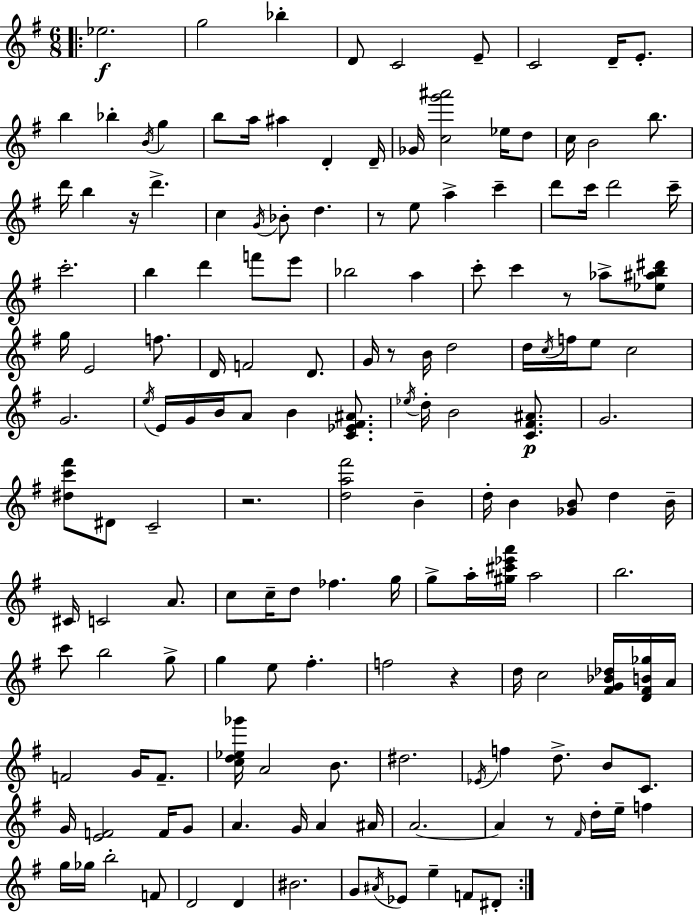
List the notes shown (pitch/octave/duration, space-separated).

Eb5/h. G5/h Bb5/q D4/e C4/h E4/e C4/h D4/s E4/e. B5/q Bb5/q {B4/s} G5/q B5/e A5/s A#5/q D4/q D4/s Gb4/s [C5,G6,A#6]/h Eb5/s D5/e C5/s B4/h B5/e. D6/s B5/q R/s D6/q. C5/q {G4/s} Bb4/e D5/q. R/e E5/e A5/q C6/q D6/e C6/s D6/h C6/s C6/h. B5/q D6/q F6/e E6/e Bb5/h A5/q C6/e C6/q R/e Ab5/e [Eb5,A#5,B5,D#6]/e G5/s E4/h F5/e. D4/s F4/h D4/e. G4/s R/e B4/s D5/h D5/s {C5/s} F5/s E5/e C5/h G4/h. {E5/s} E4/s G4/s B4/s A4/e B4/q [C4,Eb4,F#4,A#4]/e. {Eb5/s} D5/s B4/h [C4,F#4,A#4]/e. G4/h. [D#5,C6,F#6]/e D#4/e C4/h R/h. [D5,A5,F#6]/h B4/q D5/s B4/q [Gb4,B4]/e D5/q B4/s C#4/s C4/h A4/e. C5/e C5/s D5/e Fb5/q. G5/s G5/e A5/s [G#5,C#6,Eb6,A6]/s A5/h B5/h. C6/e B5/h G5/e G5/q E5/e F#5/q. F5/h R/q D5/s C5/h [F#4,G4,Bb4,Db5]/s [D4,F#4,B4,Gb5]/s A4/s F4/h G4/s F4/e. [C5,D5,Eb5,Gb6]/s A4/h B4/e. D#5/h. {Eb4/s} F5/q D5/e. B4/e C4/e. G4/s [E4,F4]/h F4/s G4/e A4/q. G4/s A4/q A#4/s A4/h. A4/q R/e {F#4/s} D5/s E5/s F5/q G5/s Gb5/s B5/h F4/e D4/h D4/q B#4/h. G4/e {A#4/s} Eb4/e E5/q F4/e D#4/e